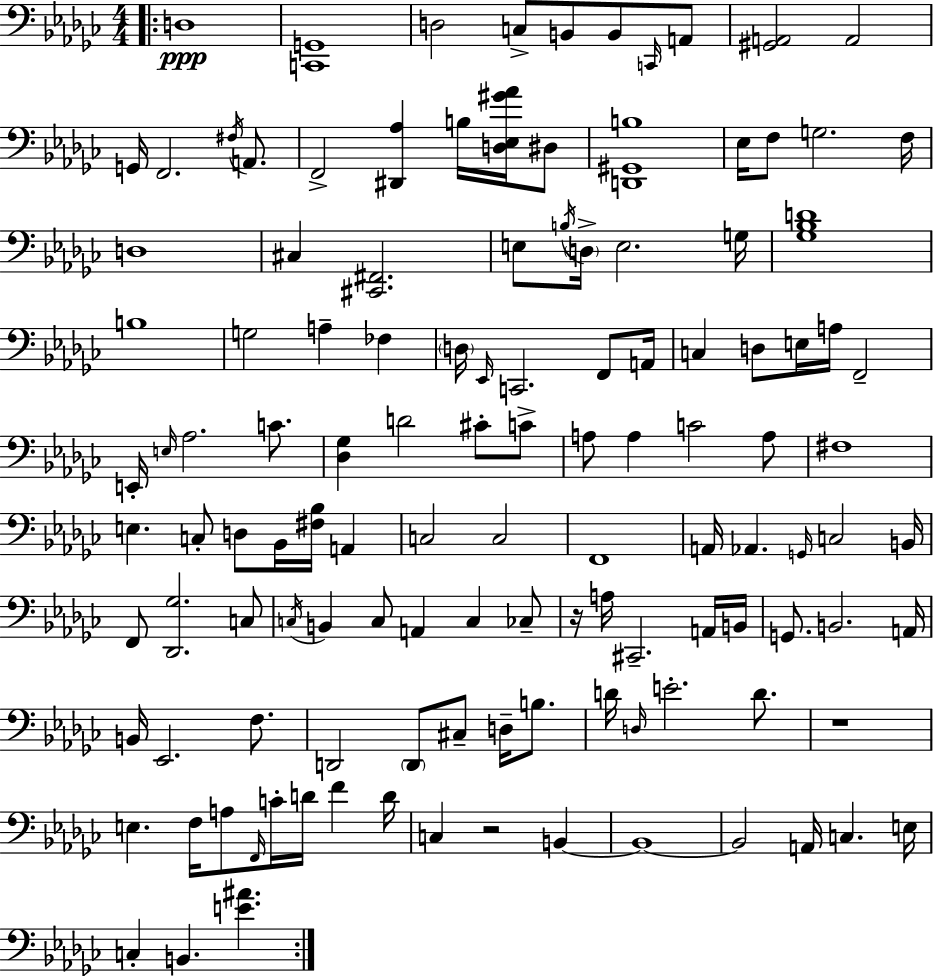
{
  \clef bass
  \numericTimeSignature
  \time 4/4
  \key ees \minor
  \repeat volta 2 { \bar ".|:" d1\ppp | <c, g,>1 | d2 c8-> b,8 b,8 \grace { c,16 } a,8 | <gis, a,>2 a,2 | \break g,16 f,2. \acciaccatura { fis16 } a,8. | f,2-> <dis, aes>4 b16 <d ees gis' aes'>16 dis8 | <d, gis, b>1 | ees16 f8 g2. f16 | \break d1 | cis4 <cis, fis,>2. | e8 \acciaccatura { b16 } \parenthesize d16-> e2. g16 | <ges bes d'>1 | \break b1 | g2 a4-- fes4 | \parenthesize d16 \grace { ees,16 } c,2. f,8 a,16 | c4 d8 e16 a16 f,2-- | \break e,16-. \grace { e16 } aes2. c'8. | <des ges>4 d'2 cis'8-. c'8-> | a8 a4 c'2 a8 | fis1 | \break e4. c8-. d8 bes,16 <fis bes>16 a,4 | c2 c2 | f,1 | a,16 aes,4. \grace { g,16 } c2 b,16 | \break f,8 <des, ges>2. c8 | \acciaccatura { c16 } b,4 c8 a,4 c4 ces8-- | r16 a16 cis,2.-- a,16 b,16 | g,8. b,2. a,16 | \break b,16 ees,2. f8. | d,2 \parenthesize d,8 cis8-- d16-- b8. | d'16 \grace { d16 } e'2.-. d'8. | r1 | \break e4. f16 a8 \grace { f,16 } c'16-. d'16 f'4 d'16 | c4 r2 b,4~ | b,1~ | b,2 a,16 c4. e16 | \break c4-. b,4. <e' ais'>4. | }
}